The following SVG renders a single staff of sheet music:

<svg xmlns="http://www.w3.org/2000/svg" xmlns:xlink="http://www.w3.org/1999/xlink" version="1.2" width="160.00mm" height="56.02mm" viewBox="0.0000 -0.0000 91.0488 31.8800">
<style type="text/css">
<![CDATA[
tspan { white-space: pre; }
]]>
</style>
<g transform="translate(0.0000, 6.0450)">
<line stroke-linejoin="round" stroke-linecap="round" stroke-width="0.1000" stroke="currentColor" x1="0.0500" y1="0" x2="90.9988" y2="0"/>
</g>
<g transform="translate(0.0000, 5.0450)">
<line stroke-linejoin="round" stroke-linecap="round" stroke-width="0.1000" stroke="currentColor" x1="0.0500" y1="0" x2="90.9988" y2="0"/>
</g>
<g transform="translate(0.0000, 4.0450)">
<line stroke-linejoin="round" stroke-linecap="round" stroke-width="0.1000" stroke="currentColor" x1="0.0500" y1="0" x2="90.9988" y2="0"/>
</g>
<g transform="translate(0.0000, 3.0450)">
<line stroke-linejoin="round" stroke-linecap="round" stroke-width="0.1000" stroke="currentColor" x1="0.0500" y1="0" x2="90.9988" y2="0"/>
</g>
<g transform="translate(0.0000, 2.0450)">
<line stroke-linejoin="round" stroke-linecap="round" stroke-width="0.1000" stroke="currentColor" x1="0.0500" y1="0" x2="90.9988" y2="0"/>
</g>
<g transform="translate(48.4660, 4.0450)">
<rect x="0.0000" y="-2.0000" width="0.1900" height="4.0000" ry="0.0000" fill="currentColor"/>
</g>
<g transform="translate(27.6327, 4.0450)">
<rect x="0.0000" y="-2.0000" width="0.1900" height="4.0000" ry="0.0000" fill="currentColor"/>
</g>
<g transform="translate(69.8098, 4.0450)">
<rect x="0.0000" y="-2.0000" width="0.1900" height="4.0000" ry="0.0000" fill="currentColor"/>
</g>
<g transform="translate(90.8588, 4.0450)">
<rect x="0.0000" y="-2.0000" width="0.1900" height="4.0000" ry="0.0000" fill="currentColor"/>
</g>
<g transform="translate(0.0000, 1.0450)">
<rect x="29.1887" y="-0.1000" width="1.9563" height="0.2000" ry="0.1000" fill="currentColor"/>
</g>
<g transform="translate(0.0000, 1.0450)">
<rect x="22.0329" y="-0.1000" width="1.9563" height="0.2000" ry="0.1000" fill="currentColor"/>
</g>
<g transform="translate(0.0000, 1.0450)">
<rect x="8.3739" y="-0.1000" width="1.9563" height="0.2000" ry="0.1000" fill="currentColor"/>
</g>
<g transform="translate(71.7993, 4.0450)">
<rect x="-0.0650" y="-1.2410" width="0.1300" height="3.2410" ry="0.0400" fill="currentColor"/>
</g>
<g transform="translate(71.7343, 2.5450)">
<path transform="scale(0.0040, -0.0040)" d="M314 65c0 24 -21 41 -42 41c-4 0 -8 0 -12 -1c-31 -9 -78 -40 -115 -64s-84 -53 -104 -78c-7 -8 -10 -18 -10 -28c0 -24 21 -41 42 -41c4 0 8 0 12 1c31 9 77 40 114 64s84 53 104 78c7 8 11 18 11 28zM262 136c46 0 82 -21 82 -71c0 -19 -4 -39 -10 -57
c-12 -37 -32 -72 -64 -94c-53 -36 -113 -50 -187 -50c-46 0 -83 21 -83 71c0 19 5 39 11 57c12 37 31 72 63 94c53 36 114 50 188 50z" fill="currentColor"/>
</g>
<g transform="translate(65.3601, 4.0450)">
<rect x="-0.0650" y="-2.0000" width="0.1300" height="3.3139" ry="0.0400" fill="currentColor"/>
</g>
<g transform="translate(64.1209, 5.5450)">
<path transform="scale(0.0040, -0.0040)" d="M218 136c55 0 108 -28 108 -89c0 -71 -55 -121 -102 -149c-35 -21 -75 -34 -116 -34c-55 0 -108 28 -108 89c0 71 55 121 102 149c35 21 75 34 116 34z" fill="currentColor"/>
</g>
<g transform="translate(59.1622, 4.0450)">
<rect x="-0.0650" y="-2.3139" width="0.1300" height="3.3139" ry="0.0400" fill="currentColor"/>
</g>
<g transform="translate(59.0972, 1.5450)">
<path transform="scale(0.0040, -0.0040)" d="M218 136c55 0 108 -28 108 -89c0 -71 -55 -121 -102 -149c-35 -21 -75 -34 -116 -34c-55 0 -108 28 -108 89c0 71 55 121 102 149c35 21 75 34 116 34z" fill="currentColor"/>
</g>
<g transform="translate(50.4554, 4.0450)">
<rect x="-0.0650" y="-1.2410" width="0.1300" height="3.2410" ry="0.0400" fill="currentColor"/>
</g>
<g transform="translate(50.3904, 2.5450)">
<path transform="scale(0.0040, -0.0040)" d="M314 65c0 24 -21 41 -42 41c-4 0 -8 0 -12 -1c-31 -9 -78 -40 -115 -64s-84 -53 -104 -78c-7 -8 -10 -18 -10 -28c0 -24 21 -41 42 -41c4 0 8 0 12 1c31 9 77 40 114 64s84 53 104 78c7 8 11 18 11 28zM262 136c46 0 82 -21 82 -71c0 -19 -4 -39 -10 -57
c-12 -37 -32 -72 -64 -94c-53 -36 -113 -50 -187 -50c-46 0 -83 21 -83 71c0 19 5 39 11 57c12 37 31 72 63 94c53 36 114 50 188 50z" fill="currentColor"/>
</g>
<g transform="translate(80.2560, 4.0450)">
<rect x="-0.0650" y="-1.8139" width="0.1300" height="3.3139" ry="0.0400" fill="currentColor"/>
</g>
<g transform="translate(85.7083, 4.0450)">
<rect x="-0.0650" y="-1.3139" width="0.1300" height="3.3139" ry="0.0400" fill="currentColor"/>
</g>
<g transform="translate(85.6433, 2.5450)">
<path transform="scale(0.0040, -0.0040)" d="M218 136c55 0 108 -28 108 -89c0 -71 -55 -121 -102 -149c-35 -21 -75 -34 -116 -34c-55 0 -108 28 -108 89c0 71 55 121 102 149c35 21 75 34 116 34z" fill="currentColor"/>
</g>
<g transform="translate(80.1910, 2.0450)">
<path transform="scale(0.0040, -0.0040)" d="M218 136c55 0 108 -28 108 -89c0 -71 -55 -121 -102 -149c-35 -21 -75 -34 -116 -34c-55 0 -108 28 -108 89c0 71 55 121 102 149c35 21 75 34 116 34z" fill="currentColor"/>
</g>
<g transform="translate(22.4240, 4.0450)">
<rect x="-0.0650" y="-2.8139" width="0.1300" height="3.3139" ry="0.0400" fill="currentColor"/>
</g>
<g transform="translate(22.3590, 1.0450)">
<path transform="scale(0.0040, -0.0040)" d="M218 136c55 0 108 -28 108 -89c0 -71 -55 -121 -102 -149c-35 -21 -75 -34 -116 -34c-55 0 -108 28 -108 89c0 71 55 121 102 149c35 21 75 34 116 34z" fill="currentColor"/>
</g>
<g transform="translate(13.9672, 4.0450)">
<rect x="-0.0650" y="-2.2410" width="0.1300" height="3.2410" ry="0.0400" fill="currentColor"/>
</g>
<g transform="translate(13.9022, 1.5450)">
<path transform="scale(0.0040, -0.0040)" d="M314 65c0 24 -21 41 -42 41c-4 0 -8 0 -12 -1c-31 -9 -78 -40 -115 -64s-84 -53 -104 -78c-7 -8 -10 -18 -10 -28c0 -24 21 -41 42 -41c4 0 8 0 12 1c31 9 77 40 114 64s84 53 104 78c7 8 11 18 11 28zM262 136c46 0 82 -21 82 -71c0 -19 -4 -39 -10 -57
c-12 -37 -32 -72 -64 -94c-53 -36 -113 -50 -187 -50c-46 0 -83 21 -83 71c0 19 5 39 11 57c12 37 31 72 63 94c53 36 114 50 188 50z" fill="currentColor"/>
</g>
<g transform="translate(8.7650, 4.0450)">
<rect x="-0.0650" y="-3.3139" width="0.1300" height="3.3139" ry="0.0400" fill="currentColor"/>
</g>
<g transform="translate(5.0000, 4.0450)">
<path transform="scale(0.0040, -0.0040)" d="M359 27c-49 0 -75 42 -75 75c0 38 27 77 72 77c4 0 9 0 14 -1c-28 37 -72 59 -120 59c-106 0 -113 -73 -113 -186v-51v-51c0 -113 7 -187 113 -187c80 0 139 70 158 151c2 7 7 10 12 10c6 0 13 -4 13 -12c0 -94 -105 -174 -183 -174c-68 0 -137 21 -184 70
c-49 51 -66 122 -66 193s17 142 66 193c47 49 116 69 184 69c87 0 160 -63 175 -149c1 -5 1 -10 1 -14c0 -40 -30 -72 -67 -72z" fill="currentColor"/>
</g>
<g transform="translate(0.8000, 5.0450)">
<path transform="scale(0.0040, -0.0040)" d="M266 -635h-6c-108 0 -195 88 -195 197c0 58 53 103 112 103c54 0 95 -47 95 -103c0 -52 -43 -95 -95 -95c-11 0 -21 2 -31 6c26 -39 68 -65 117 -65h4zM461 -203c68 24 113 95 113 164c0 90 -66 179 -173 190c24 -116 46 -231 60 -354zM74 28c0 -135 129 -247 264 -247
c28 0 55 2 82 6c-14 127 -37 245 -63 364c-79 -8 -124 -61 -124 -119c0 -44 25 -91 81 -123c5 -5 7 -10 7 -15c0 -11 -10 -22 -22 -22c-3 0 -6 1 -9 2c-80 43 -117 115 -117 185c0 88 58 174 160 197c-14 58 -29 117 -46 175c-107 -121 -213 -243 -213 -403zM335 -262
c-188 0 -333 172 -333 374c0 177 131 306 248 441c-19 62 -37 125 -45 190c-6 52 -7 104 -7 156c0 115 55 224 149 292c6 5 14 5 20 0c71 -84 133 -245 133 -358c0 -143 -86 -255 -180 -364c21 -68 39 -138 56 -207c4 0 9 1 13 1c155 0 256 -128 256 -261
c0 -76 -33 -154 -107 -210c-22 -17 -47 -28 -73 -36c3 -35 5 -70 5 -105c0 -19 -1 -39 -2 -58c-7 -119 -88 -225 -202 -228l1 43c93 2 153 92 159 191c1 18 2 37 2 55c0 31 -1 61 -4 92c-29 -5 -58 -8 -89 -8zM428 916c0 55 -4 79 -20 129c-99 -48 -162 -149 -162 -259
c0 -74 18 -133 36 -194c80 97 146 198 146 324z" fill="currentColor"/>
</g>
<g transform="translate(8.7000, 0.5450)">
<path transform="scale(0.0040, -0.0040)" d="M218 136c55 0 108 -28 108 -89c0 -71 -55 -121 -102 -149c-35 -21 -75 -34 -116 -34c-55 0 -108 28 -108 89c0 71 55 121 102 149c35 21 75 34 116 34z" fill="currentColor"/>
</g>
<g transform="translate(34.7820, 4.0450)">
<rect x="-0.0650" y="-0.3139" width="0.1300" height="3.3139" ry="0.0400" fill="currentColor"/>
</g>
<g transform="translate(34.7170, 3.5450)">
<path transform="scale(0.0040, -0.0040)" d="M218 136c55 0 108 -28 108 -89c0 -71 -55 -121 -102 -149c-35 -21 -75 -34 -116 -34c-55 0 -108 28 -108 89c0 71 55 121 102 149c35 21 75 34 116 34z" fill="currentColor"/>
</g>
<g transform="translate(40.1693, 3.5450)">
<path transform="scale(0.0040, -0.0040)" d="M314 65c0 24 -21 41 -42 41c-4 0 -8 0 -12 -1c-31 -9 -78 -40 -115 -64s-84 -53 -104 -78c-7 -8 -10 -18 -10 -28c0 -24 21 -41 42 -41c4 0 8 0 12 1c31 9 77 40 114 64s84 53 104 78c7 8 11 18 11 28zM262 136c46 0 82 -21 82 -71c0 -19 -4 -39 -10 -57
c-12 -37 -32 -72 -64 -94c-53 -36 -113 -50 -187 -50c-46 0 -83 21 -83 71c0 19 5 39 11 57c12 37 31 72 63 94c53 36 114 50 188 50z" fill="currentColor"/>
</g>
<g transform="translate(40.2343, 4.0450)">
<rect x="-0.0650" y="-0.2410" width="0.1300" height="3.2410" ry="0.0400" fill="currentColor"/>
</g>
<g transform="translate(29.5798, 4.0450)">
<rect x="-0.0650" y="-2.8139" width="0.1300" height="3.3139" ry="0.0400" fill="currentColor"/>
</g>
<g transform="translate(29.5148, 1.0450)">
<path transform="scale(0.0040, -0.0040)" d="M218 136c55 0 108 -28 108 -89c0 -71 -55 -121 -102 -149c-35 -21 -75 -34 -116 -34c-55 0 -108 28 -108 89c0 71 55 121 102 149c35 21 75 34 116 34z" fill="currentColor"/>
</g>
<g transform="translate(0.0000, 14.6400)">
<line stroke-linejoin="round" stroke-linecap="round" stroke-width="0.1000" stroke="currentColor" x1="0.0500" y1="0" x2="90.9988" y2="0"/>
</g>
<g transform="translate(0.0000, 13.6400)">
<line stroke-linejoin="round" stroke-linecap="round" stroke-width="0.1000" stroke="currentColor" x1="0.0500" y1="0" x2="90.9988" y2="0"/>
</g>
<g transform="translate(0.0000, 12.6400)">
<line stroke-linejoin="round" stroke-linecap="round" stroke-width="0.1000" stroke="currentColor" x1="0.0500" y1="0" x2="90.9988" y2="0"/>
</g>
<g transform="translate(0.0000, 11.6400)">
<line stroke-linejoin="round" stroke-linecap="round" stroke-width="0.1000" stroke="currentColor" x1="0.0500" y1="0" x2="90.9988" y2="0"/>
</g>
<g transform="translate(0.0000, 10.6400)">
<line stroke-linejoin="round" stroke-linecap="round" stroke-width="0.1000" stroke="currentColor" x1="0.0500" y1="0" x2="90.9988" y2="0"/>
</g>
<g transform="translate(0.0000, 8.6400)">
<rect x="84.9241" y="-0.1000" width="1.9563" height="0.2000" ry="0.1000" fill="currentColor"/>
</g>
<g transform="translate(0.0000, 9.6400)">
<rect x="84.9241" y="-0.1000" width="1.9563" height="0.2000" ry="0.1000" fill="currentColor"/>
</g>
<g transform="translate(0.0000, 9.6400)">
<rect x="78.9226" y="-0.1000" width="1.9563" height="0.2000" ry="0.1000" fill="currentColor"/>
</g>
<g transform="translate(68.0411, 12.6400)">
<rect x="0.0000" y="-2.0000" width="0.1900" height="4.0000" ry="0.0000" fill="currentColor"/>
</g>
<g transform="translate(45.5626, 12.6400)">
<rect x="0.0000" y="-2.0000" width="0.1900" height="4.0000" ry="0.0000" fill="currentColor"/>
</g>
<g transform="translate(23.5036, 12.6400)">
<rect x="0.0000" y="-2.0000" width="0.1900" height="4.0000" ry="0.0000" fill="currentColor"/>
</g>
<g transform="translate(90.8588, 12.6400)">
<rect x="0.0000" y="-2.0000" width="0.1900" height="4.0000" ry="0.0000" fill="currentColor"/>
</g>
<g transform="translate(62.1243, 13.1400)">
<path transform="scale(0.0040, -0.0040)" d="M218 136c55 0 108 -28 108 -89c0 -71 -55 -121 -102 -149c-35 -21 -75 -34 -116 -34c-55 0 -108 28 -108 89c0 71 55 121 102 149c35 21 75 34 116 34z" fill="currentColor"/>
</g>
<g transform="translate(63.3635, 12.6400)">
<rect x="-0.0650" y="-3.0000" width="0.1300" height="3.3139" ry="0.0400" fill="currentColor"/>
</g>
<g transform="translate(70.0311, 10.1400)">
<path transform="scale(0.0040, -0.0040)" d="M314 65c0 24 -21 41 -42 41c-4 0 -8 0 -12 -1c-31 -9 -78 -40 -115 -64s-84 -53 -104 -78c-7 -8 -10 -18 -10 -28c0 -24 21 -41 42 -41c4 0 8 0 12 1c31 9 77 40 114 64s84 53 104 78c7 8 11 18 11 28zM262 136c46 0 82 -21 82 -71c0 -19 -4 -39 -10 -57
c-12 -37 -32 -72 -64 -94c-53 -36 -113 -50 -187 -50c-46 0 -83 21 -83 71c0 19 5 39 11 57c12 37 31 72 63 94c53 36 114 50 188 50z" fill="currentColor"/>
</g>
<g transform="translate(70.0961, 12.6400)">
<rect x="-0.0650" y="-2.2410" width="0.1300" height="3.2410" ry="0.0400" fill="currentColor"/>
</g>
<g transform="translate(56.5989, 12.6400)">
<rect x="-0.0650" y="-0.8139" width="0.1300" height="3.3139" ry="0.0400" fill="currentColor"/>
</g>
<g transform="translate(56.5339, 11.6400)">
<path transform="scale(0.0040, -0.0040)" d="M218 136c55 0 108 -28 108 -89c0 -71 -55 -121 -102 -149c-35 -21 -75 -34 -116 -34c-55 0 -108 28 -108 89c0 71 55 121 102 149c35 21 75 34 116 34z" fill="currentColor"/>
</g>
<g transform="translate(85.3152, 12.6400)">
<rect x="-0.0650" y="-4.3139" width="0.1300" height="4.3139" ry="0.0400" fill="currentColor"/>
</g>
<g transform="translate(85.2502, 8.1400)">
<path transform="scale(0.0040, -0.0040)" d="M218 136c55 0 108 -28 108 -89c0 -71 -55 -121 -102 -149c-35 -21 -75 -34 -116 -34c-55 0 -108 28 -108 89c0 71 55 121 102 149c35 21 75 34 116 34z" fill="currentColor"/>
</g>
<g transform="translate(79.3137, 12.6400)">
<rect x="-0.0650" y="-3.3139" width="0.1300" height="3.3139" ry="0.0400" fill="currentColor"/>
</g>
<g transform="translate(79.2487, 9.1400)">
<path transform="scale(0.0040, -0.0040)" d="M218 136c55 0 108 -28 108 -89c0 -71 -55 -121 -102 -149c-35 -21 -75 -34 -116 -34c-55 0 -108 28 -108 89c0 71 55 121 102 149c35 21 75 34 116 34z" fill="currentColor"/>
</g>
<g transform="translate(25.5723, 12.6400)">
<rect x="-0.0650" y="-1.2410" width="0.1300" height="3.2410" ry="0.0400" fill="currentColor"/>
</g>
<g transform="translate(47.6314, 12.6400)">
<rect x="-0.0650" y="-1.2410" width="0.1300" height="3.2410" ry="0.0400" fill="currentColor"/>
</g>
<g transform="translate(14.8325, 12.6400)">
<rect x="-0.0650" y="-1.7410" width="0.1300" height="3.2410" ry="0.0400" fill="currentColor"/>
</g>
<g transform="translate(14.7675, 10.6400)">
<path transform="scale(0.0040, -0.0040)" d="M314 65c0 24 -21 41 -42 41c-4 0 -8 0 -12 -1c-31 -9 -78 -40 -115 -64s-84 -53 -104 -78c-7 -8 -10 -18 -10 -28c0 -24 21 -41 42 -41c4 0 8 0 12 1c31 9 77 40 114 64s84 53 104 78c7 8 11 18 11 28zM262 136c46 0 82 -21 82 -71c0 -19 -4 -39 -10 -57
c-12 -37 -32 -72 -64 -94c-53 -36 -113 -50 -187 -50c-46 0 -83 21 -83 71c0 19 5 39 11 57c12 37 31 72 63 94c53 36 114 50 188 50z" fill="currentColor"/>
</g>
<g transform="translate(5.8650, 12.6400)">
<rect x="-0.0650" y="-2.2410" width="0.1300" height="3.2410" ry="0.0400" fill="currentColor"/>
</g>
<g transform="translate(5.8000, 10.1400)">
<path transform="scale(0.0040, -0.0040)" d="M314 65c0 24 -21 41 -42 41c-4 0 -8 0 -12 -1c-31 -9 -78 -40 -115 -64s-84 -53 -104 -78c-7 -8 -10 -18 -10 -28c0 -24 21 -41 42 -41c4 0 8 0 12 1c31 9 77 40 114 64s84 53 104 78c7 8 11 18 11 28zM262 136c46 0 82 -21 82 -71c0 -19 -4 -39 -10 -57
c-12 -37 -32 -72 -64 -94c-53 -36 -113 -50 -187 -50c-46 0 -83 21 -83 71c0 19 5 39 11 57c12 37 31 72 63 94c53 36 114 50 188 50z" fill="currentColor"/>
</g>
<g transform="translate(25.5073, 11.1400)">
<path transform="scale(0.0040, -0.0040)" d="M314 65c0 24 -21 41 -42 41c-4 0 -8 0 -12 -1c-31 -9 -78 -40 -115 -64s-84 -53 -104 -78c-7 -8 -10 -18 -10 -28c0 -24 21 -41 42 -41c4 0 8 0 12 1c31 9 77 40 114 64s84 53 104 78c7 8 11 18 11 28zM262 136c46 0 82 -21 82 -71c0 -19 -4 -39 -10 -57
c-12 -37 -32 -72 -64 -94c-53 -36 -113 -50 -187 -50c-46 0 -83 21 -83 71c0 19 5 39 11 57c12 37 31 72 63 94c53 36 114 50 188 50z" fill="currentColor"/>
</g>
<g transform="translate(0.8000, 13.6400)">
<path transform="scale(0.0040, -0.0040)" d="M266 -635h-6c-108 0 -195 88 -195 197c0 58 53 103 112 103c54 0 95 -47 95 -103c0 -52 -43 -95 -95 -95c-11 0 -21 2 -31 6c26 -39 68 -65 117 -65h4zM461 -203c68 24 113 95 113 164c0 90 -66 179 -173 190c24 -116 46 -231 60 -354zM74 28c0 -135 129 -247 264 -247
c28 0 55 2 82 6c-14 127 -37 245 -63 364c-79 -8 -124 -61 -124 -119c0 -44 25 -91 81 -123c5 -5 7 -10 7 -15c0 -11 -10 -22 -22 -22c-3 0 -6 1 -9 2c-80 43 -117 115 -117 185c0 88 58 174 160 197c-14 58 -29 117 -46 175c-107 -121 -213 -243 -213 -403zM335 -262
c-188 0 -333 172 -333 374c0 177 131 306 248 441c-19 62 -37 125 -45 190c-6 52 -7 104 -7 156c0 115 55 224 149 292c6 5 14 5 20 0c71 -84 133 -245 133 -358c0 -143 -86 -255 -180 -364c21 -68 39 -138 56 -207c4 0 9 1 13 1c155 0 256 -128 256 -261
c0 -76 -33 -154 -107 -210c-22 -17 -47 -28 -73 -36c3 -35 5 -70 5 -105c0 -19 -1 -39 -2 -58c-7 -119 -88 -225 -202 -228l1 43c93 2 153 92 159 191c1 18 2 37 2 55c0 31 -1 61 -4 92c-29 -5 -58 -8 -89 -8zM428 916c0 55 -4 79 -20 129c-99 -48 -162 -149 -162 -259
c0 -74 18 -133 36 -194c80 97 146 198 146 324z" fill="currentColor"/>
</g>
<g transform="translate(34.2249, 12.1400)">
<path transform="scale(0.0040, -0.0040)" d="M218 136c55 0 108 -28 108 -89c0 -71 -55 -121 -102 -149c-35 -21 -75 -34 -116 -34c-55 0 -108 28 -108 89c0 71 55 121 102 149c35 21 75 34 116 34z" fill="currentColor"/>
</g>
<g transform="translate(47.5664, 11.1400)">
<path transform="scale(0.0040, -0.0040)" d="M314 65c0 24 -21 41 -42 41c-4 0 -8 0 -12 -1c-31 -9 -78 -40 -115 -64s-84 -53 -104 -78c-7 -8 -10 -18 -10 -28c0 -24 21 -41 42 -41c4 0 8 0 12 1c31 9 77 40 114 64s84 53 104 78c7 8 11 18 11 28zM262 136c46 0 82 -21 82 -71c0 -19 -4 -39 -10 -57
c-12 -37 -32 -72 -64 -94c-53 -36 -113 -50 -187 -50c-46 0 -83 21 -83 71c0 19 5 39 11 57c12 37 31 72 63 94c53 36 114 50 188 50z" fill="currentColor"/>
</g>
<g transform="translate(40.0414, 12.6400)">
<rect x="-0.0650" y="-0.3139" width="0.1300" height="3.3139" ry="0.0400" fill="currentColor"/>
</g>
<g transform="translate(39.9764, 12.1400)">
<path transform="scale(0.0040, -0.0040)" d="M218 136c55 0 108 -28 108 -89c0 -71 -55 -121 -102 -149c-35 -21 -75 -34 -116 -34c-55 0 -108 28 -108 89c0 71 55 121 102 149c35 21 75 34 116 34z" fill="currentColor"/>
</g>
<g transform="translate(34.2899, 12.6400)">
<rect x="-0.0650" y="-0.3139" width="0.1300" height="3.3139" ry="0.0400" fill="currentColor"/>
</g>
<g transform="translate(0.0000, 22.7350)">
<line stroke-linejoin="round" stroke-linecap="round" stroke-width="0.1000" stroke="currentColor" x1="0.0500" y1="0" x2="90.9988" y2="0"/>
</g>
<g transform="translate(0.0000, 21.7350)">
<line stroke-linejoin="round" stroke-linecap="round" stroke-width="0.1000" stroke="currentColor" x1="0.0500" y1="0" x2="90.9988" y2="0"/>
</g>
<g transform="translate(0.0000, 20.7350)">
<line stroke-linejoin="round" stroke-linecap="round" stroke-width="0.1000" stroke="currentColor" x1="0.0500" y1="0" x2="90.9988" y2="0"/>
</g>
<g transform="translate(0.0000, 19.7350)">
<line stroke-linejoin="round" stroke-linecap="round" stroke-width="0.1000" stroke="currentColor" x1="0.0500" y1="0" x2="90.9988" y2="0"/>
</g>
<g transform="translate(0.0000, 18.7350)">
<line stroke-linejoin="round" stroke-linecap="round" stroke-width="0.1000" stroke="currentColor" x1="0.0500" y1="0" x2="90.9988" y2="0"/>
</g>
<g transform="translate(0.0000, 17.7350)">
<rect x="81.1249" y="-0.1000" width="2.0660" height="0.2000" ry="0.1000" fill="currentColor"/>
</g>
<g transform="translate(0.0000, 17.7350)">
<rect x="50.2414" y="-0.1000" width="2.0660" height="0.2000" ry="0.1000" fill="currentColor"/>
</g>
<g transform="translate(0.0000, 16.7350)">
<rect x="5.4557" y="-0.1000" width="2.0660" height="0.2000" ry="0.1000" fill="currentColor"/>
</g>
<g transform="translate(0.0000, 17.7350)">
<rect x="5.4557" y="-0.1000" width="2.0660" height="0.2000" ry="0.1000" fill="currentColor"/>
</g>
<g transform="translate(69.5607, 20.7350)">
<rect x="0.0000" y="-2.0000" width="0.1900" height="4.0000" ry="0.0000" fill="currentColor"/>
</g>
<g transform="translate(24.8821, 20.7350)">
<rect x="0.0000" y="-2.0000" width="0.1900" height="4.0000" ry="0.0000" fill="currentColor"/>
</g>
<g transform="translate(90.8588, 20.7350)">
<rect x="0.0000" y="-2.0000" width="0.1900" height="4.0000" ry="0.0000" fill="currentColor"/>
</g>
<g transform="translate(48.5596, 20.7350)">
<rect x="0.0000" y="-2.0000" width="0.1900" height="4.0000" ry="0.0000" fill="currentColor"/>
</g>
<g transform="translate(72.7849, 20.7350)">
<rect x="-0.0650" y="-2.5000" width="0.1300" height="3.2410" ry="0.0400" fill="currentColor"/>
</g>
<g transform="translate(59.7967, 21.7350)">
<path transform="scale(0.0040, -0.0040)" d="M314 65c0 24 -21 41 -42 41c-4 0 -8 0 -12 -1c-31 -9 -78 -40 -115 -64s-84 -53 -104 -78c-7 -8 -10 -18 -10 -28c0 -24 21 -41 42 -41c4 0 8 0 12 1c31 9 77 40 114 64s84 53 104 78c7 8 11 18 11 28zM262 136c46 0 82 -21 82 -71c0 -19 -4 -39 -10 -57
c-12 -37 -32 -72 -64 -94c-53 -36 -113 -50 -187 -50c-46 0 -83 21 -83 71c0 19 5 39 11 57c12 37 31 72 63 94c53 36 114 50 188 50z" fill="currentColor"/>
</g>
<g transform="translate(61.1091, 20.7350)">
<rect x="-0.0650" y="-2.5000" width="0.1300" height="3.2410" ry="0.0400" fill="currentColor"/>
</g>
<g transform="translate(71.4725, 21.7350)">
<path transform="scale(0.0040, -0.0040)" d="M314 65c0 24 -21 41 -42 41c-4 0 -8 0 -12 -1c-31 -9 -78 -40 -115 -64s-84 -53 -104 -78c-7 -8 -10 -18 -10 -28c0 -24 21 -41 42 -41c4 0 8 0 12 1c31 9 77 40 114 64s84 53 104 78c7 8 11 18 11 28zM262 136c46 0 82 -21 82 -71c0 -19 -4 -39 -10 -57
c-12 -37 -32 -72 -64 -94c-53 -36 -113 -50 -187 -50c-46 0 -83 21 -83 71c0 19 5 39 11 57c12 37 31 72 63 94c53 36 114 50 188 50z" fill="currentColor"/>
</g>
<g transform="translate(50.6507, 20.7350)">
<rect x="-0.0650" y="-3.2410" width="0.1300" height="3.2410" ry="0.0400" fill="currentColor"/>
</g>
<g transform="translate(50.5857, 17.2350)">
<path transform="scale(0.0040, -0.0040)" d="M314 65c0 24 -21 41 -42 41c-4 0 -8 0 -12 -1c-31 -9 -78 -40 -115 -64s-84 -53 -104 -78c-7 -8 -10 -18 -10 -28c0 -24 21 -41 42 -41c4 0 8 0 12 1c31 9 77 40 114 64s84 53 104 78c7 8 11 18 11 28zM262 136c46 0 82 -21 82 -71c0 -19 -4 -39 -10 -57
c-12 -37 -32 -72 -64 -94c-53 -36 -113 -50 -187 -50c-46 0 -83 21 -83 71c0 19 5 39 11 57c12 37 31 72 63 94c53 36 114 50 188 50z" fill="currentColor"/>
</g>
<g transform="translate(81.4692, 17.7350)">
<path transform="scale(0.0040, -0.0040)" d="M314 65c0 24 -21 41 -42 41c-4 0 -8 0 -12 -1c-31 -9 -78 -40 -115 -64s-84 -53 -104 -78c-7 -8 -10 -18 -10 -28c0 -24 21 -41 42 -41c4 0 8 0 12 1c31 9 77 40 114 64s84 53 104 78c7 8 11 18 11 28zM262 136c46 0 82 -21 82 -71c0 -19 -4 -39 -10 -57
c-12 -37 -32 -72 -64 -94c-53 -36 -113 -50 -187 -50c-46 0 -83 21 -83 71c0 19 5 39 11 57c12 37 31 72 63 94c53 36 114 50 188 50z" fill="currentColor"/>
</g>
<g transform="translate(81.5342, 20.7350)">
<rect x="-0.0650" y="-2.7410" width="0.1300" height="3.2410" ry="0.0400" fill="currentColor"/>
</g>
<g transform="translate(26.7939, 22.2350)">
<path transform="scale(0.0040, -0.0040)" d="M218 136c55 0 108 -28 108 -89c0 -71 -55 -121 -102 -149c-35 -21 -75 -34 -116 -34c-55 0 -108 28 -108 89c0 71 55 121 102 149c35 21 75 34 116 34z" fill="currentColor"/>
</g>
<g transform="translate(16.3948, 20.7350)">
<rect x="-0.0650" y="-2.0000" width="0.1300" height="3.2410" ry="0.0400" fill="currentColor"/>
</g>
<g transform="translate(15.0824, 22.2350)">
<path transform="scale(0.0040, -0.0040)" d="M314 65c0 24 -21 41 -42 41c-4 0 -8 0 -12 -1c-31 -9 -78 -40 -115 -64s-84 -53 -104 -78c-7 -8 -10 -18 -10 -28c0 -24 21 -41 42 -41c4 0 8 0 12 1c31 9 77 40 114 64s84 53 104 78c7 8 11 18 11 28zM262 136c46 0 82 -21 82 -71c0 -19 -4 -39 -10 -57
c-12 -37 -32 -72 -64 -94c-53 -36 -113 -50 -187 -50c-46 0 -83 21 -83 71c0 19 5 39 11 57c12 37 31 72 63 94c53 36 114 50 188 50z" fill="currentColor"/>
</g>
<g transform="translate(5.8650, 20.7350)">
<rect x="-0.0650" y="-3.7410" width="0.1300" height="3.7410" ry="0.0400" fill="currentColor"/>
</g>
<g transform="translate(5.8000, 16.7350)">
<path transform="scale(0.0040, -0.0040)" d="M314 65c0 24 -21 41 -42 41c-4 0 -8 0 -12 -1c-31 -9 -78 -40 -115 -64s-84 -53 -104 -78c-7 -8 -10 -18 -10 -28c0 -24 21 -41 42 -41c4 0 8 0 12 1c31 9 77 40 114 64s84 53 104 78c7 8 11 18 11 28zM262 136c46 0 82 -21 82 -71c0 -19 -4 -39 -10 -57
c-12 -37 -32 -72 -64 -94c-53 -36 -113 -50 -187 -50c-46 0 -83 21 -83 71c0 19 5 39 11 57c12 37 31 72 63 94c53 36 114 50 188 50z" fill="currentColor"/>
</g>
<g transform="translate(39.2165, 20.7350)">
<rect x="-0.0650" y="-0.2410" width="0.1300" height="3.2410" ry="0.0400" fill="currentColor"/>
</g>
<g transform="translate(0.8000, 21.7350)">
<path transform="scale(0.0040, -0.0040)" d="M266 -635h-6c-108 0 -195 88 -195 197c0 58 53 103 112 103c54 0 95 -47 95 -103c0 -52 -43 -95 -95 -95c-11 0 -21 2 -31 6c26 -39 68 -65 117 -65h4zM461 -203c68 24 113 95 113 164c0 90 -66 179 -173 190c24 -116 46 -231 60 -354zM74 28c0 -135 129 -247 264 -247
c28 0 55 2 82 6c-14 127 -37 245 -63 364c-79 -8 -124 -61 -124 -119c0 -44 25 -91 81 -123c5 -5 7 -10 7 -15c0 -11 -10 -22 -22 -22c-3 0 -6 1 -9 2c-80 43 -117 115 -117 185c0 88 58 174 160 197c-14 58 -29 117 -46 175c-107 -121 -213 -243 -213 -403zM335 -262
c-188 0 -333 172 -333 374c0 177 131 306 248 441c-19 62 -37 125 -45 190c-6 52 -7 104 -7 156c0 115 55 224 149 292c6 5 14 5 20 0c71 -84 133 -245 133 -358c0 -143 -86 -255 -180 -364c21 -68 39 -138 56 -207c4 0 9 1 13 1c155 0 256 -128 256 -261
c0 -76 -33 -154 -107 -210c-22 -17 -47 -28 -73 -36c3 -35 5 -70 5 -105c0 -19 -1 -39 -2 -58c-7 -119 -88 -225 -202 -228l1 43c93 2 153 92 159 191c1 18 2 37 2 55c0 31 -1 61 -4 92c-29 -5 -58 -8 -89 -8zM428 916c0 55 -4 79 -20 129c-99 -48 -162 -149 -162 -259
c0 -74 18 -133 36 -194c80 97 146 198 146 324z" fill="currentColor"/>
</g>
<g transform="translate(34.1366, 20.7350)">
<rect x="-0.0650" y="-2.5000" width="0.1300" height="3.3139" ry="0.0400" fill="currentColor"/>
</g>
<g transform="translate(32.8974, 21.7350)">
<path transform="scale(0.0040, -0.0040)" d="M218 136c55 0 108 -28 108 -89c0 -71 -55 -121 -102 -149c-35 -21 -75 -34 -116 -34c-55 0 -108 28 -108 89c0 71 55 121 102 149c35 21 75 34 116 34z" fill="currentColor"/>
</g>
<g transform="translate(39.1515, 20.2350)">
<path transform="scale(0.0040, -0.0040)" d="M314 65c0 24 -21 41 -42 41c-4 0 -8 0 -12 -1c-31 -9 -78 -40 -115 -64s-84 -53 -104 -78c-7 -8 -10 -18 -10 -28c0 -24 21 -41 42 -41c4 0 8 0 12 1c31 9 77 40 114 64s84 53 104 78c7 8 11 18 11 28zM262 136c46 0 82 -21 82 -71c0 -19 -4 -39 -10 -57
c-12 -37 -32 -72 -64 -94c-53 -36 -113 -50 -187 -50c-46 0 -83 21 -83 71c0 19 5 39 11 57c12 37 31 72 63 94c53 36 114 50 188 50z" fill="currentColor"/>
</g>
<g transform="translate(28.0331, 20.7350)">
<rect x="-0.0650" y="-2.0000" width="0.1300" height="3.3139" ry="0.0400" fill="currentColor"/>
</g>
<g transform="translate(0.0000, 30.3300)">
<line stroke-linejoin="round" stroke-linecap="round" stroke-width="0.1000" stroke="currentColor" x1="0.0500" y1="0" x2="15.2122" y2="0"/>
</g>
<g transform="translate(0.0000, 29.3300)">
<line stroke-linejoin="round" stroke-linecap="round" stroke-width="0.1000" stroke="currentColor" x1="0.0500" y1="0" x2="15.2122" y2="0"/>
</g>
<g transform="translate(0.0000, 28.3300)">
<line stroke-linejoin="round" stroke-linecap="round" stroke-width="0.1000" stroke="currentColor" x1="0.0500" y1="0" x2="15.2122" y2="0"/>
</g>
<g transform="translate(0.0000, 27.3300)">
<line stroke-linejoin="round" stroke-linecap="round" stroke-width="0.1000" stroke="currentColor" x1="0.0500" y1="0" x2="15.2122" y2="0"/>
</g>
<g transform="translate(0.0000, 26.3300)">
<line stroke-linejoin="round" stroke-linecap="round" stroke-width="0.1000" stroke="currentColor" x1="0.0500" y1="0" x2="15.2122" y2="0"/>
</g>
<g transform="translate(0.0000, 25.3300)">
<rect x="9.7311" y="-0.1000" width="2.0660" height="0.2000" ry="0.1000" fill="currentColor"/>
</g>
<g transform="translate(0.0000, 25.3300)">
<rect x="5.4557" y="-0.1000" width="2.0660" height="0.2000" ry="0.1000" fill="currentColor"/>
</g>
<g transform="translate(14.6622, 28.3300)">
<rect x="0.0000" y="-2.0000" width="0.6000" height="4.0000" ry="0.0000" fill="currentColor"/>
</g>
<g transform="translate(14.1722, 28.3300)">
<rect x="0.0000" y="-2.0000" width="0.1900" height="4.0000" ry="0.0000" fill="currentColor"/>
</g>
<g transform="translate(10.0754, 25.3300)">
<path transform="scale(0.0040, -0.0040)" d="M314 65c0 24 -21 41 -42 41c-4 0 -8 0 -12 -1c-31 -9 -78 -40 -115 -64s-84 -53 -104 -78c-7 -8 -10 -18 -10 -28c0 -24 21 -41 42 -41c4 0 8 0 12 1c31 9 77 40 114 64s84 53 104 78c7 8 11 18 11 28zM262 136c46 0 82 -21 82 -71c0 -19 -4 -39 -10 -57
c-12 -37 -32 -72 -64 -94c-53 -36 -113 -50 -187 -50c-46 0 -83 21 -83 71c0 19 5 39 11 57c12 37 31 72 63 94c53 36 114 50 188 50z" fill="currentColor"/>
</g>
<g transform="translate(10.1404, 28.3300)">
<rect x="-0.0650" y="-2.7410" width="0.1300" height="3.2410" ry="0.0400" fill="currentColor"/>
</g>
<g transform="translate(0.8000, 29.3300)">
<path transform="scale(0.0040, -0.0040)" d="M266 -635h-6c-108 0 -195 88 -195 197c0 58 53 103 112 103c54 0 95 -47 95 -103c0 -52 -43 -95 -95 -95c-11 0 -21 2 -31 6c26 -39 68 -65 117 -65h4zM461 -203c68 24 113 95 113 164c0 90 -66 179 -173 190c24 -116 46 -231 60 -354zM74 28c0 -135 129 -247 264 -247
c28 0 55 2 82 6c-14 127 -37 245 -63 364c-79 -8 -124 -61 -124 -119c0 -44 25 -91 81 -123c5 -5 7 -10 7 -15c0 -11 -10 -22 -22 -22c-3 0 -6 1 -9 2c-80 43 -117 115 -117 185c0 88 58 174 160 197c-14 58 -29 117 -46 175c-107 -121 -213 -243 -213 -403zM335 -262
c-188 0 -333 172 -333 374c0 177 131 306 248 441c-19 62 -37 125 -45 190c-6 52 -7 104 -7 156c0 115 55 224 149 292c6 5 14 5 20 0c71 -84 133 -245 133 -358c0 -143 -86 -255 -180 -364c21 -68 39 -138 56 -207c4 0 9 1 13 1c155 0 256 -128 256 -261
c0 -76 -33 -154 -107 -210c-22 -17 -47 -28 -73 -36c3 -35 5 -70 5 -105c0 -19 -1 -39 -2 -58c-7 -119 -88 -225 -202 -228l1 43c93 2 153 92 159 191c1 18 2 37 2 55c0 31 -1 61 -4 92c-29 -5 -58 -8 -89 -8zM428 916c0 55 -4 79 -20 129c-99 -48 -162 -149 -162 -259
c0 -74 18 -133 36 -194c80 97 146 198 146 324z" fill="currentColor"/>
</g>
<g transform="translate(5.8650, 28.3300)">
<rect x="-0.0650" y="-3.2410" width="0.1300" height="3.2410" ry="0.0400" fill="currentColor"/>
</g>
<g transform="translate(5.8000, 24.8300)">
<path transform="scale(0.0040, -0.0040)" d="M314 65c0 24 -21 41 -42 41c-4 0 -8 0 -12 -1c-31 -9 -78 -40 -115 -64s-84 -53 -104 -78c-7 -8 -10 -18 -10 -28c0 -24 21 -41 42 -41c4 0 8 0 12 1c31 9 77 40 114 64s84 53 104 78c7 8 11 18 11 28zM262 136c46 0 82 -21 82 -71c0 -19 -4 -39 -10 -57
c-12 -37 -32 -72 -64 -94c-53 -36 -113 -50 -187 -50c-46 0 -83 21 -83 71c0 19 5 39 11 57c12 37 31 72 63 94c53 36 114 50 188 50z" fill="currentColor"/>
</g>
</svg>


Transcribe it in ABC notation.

X:1
T:
M:C
L:1/8
K:C
b2 g4 a2 | a2 c2 c4 | e4 g2 F2 | e4 f2 e2 |
g4 f4 | e4 c2 c2 | e4 d2 A2 | g4 b2 d'2 |
c'4 F4 | F2 G2 c4 | b4 G4 | G4 a4 |
b4 a4 |]